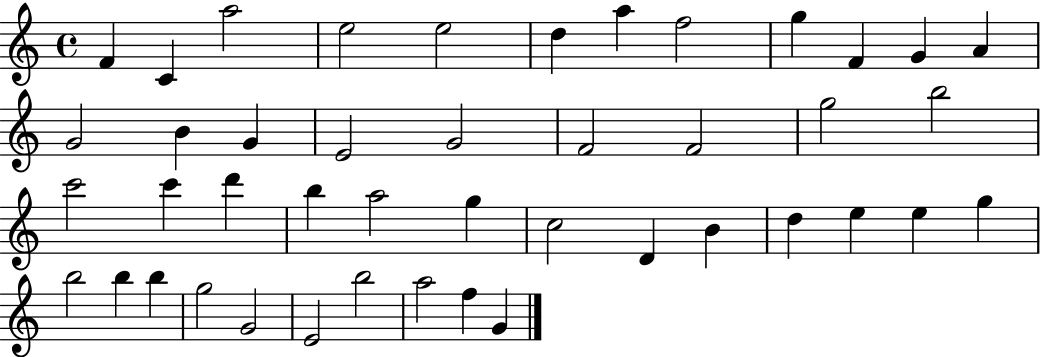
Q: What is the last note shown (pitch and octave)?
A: G4